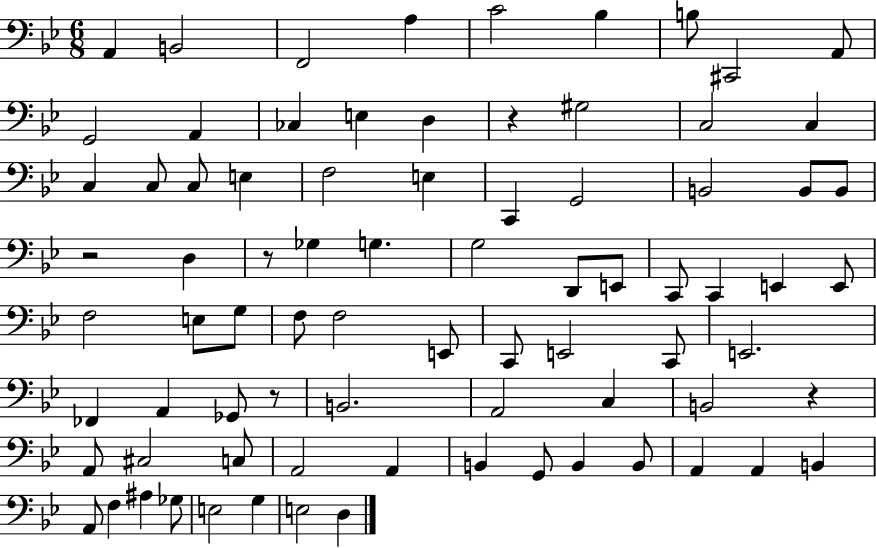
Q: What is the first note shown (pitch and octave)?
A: A2